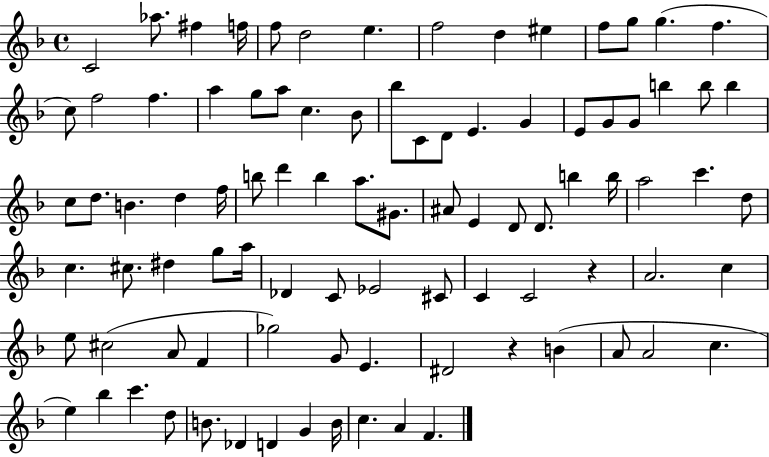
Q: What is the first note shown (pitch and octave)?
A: C4